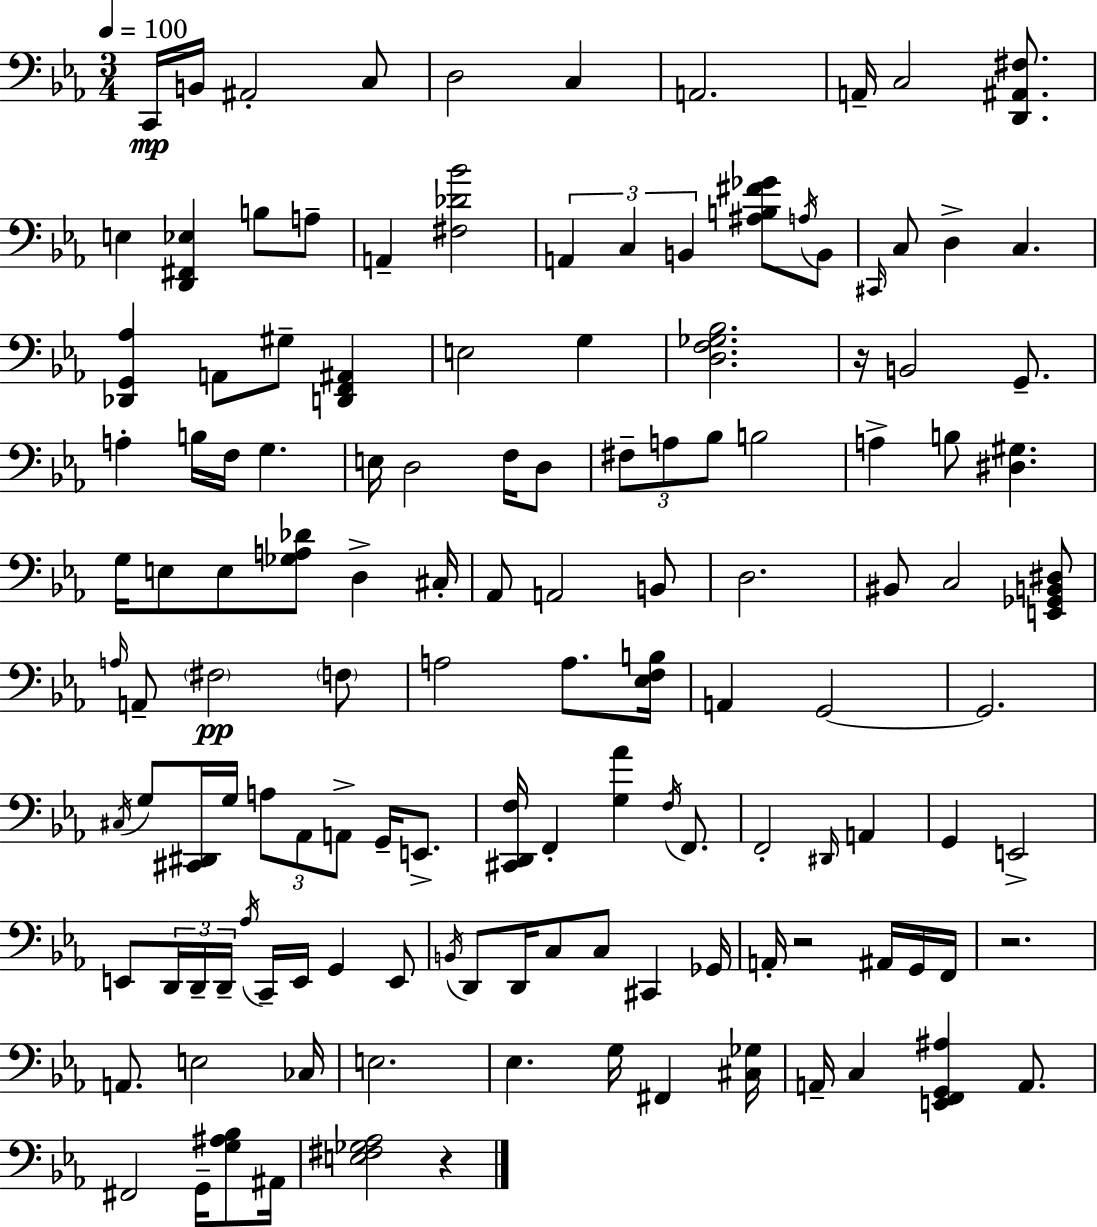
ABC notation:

X:1
T:
M:3/4
L:1/8
Q:1/4=100
K:Cm clef=bass
!mp!C,,/2 =B,,/2 .^A,,4 C, | D,4 C,2 | =A,,6 | !tenuto!=A,,/2 C,4 [D,,^A,,^F,]3/2 |
=E,2 [D,,^F,,_E,]2 =B, !tenuto!=A, | !tenuto!=A,,2 [^F,_DB]4 | (3=A,,2 C,2 =B,,2 [^A,=B,^F_G] {/=A,/2} =B,, | {^C,,/2} =C, !accent!D,2 =C,3 |
[_D,,G,,A,]2 =A,, !tenuto!^G, [=D,,F,,^A,,]2 | =E,4 G,2 | [D,F,_G,B,]6 | z/2 =B,,4 !tenuto!G,,3/2 |
.=A,2 =B,/2 F,/2 G,3 | =E,/2 D,4 F,/2 D, | (3!tenuto!^F, =A, B, =B,4 | !accent!=A,2 =B, [^D,^G,]3 |
G,/2 =E, =E, [_G,=A,_D] !accent!=D,2 .^C,/2 | A,, =A,,4 =B,, | D,6 | ^B,, C,4 [=E,,_G,,=B,,^D,] |
{=A,/2} !tenuto!=A,, !pp!^F,4 =F, | =A,4 =A,3/2 [E,F,=B,]/2 | =A,,2 G,,4- | G,,6 |
{/^C,/2} G, [^C,,^D,,]/2 G,/2 (3=A, _A,, !accent!=A,, !tenuto!G,,/2 !accent!=E,,3/2 | [^C,,D,,F,]/2 .F,,2 [G,A]2 {/F,/2} F,,3/2 | .F,,4 {^D,,/2} =A,,2 | G,,2 !accent!=E,,4 |
=E,, (3D,,/2 !tenuto!D,,/2 !tenuto!D,,/2 {/A,/2} !tenuto!C,,/2 =E,,/2 G,,2 =E,, | {/=B,,/2} D,, D,,/2 C, C, ^C,,2 _G,,/2 | .=A,,/2 z4 ^A,,/2 G,,/2 F,,/2 | z6 |
=A,,3/2 =E,4 _C,/2 | =E,6 | E,3 G,/2 ^F,,2 [^C,_G,]/2 | !tenuto!=A,,/2 C,2 [=E,,F,,G,,^A,]2 =A,,3/2 |
^F,,4 !tenuto!G,,/2 [G,^A,B,] ^A,,/2 | [=E,^F,_G,A,]4 z2 |]